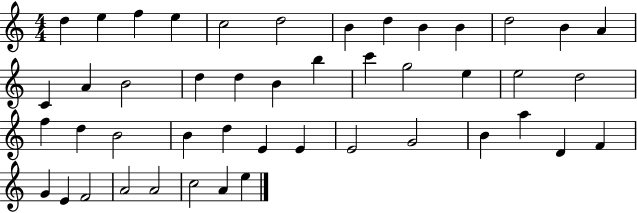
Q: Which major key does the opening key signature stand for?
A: C major